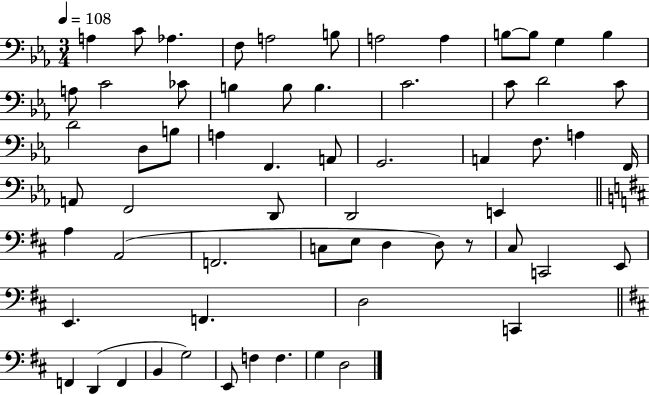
A3/q C4/e Ab3/q. F3/e A3/h B3/e A3/h A3/q B3/e B3/e G3/q B3/q A3/e C4/h Cb4/e B3/q B3/e B3/q. C4/h. C4/e D4/h C4/e D4/h D3/e B3/e A3/q F2/q. A2/e G2/h. A2/q F3/e. A3/q F2/s A2/e F2/h D2/e D2/h E2/q A3/q A2/h F2/h. C3/e E3/e D3/q D3/e R/e C#3/e C2/h E2/e E2/q. F2/q. D3/h C2/q F2/q D2/q F2/q B2/q G3/h E2/e F3/q F3/q. G3/q D3/h